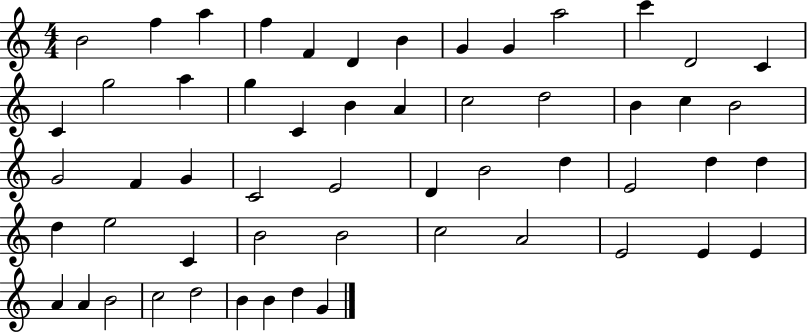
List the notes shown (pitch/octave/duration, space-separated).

B4/h F5/q A5/q F5/q F4/q D4/q B4/q G4/q G4/q A5/h C6/q D4/h C4/q C4/q G5/h A5/q G5/q C4/q B4/q A4/q C5/h D5/h B4/q C5/q B4/h G4/h F4/q G4/q C4/h E4/h D4/q B4/h D5/q E4/h D5/q D5/q D5/q E5/h C4/q B4/h B4/h C5/h A4/h E4/h E4/q E4/q A4/q A4/q B4/h C5/h D5/h B4/q B4/q D5/q G4/q